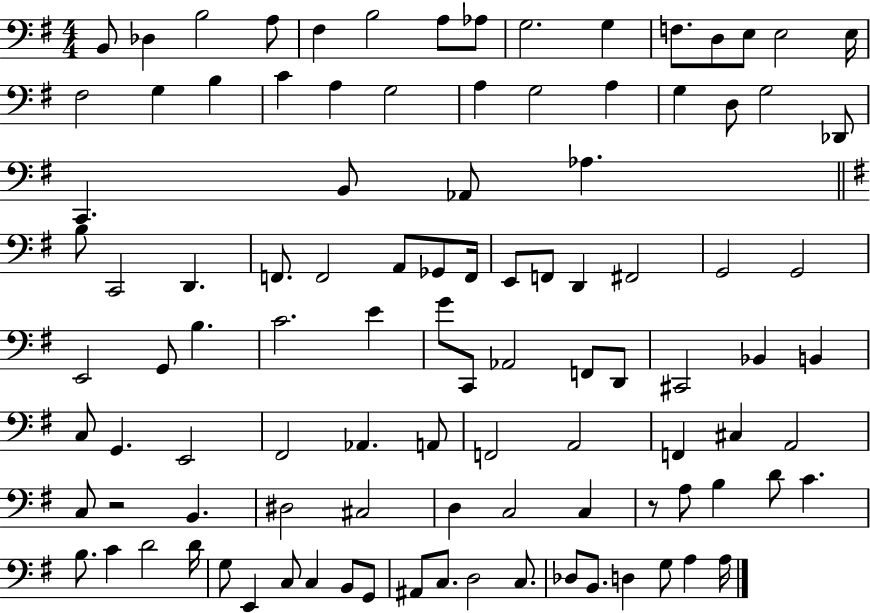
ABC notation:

X:1
T:
M:4/4
L:1/8
K:G clef=bass
B,, _D,2 B,4 A, | F,2 B,4 A, _A, | G,6 G,2 | =F,3/2 D, E, E,4 E,/2 |
F,4 G,2 B,2 | C2 A,2 G,4 | A,2 G,4 A,2 | G,2 D, G,4 _D,, |
C,,3 B,, _A,, _A,3 ||
K:G clef=bass
B, C,,4 D,,3 | =F,,3/2 =F,,4 A,, _G,, =F,,/2 | E,, =F,, D,,2 ^F,,4 | G,,4 G,,4 |
E,,4 G,, B,3 | C6 E2 | G C,, _A,,4 =F,, D,, | ^C,,4 _B,,2 =B,,2 |
C, G,,3 E,,4 | F,,4 _A,,3 =A,, | =F,,4 A,,4 | =F,,2 ^C,2 A,,4 |
C, z4 B,,3 | ^D,4 ^C,4 | D,2 C,4 C,2 | z A, B,2 D C3 |
B,3/2 C2 D4 D/2 | G, E,,2 C, C,2 B,, G,, | ^A,, C,3/2 D,4 C,3/2 | _D, B,,3/2 =D,2 G, A,2 A,/2 |]